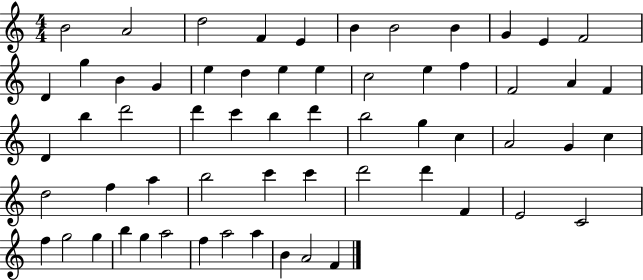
{
  \clef treble
  \numericTimeSignature
  \time 4/4
  \key c \major
  b'2 a'2 | d''2 f'4 e'4 | b'4 b'2 b'4 | g'4 e'4 f'2 | \break d'4 g''4 b'4 g'4 | e''4 d''4 e''4 e''4 | c''2 e''4 f''4 | f'2 a'4 f'4 | \break d'4 b''4 d'''2 | d'''4 c'''4 b''4 d'''4 | b''2 g''4 c''4 | a'2 g'4 c''4 | \break d''2 f''4 a''4 | b''2 c'''4 c'''4 | d'''2 d'''4 f'4 | e'2 c'2 | \break f''4 g''2 g''4 | b''4 g''4 a''2 | f''4 a''2 a''4 | b'4 a'2 f'4 | \break \bar "|."
}